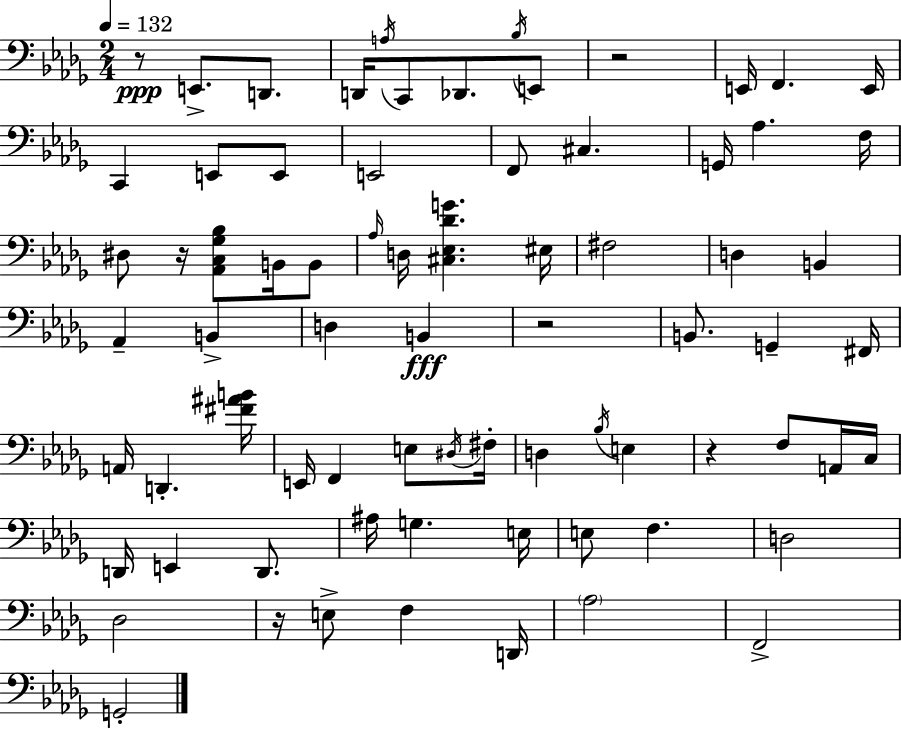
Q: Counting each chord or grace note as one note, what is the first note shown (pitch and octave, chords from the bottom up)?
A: E2